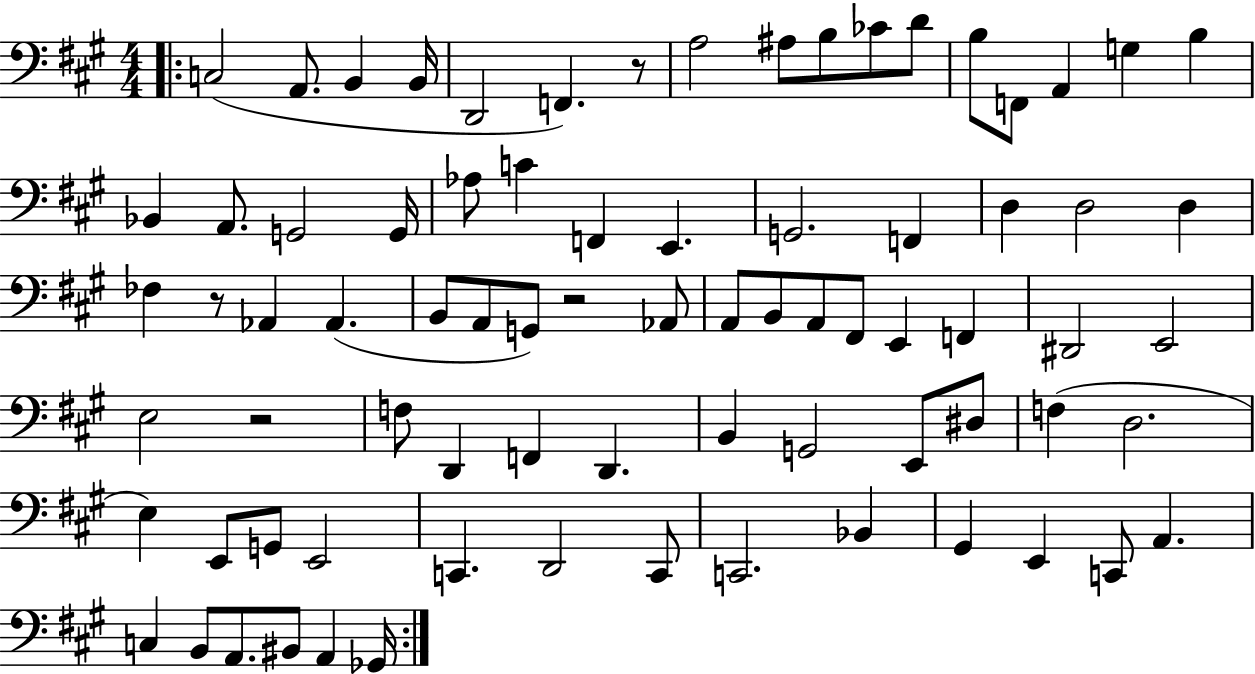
{
  \clef bass
  \numericTimeSignature
  \time 4/4
  \key a \major
  \repeat volta 2 { \bar ".|:" c2( a,8. b,4 b,16 | d,2 f,4.) r8 | a2 ais8 b8 ces'8 d'8 | b8 f,8 a,4 g4 b4 | \break bes,4 a,8. g,2 g,16 | aes8 c'4 f,4 e,4. | g,2. f,4 | d4 d2 d4 | \break fes4 r8 aes,4 aes,4.( | b,8 a,8 g,8) r2 aes,8 | a,8 b,8 a,8 fis,8 e,4 f,4 | dis,2 e,2 | \break e2 r2 | f8 d,4 f,4 d,4. | b,4 g,2 e,8 dis8 | f4( d2. | \break e4) e,8 g,8 e,2 | c,4. d,2 c,8 | c,2. bes,4 | gis,4 e,4 c,8 a,4. | \break c4 b,8 a,8. bis,8 a,4 ges,16 | }
}